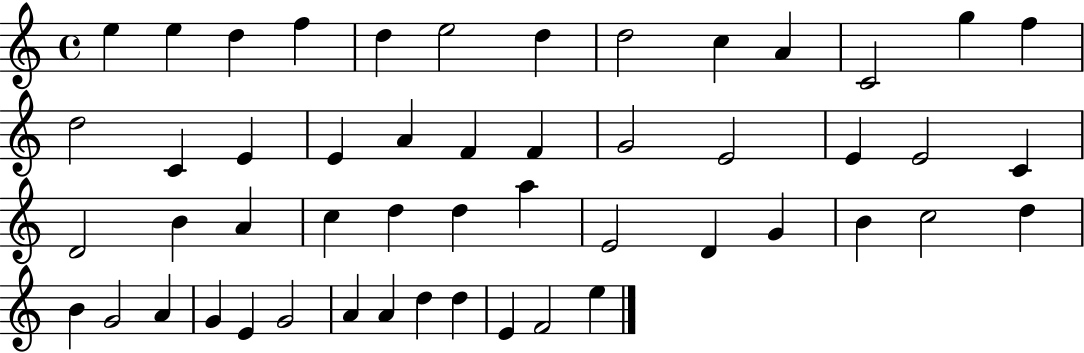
E5/q E5/q D5/q F5/q D5/q E5/h D5/q D5/h C5/q A4/q C4/h G5/q F5/q D5/h C4/q E4/q E4/q A4/q F4/q F4/q G4/h E4/h E4/q E4/h C4/q D4/h B4/q A4/q C5/q D5/q D5/q A5/q E4/h D4/q G4/q B4/q C5/h D5/q B4/q G4/h A4/q G4/q E4/q G4/h A4/q A4/q D5/q D5/q E4/q F4/h E5/q